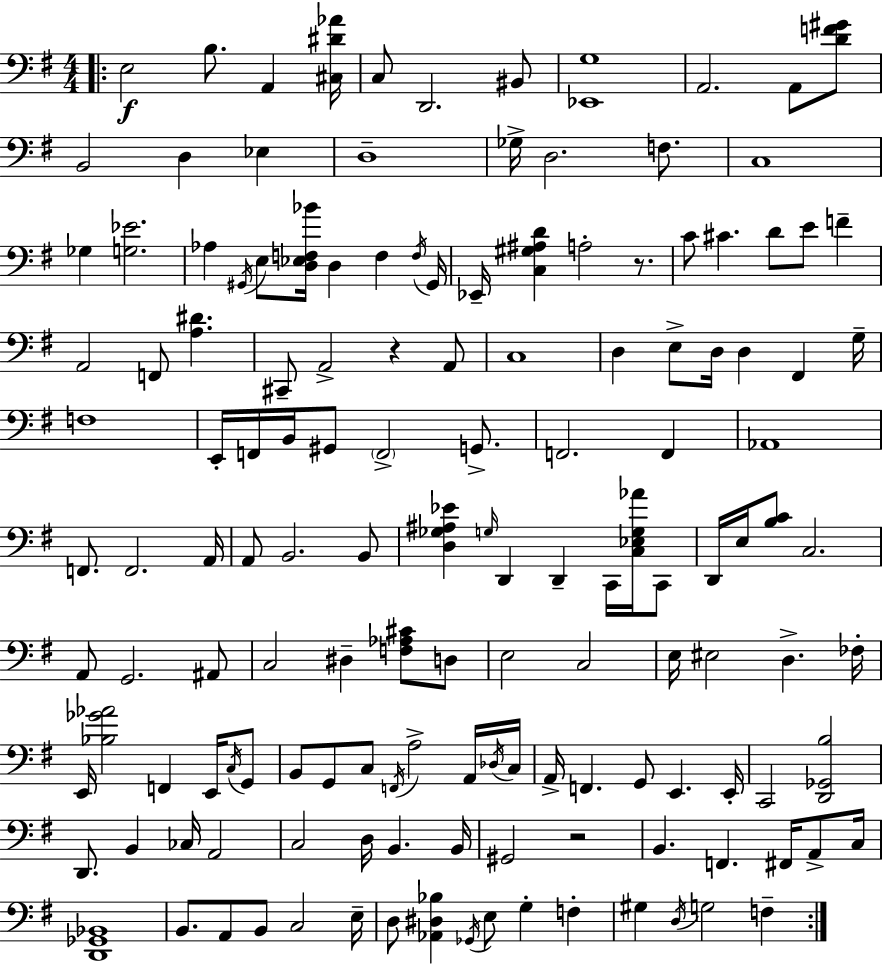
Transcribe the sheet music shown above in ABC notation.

X:1
T:
M:4/4
L:1/8
K:Em clef=bass
|: !f!E,4 B,3/2 A,,2 [^C,^D_A]/2 | C, D,,6 ^B,, | [_E,,G,]8 | A,,6 A,, [D=F^G] |
B,,4 D,2 _E,2 | !tenuto!D,8 | !accent!_G,/2 D,6 =F,3/2 | C,8 |
_G,2 [=G,_E]6 | _A,2 {/^G,,/2} E, [D,_E,=F,_B]/2 D,2 =F,2 {/=F,/2} ^G,,/2 | !tenuto!_E,,/2 [C,^G,^A,D]2 .=A,4 z3/2 | C ^C3 D E !tenuto!=F2 |
A,,4 =F,, [A,^D]3 | !tenuto!^C,, !accent!A,,4 z2 A,, | C,8 | D,2 !accent!E, D,/2 D,2 F,,2 !tenuto!G,/2 |
=F,8 | .E,,/2 =F,,/2 B,,/2 ^G,, !accent!=F,,4 !accent!=G,,3/2 | =F,,6 =F,,2 | _A,,8 |
=F,,3/2 =F,,6 A,,/2 | A,, B,,6 B,, | [D,_G,^A,_E]2 {=G,/2} D,,2 !tenuto!D,,2 C,,/2 [C,_E,=G,_A]/2 C,, | D,,/2 E,/2 [B,C] C,6 |
A,, G,,6 ^A,, | C,4 !tenuto!^D,2 [=F,_A,^C] =D, | E,4 C,4 | E,/2 ^E,4 !accent!D,3 ._F,/2 |
E,,/2 [_B,_G_A]4 =F,,2 E,,/2 {/C,/2} =G,, | B,, G,, C, {/=F,,/2} !accent!A,4 A,,/2 {/_D,/2} C,/2 | !accent!A,,/2 =F,,3 G,, E,,3 .E,,/2 | C,,4 [D,,_G,,B,]4 |
D,,3/2 B,,2 _C,/2 A,,4 | C,4 D,/2 B,,3 B,,/2 | ^G,,4 z4 | B,,3 =F,,3 ^F,,/2 !accent!A,, C,/2 |
[D,,_G,,_B,,]8 | B,,3/2 A,, B,, C,4 !tenuto!E,/2 | D, [_A,,^D,_B,]2 {/_G,,/2} E, .=G,2 .=F,2 | ^G,2 {/D,/2} =G,4 !tenuto!=F,2 :|